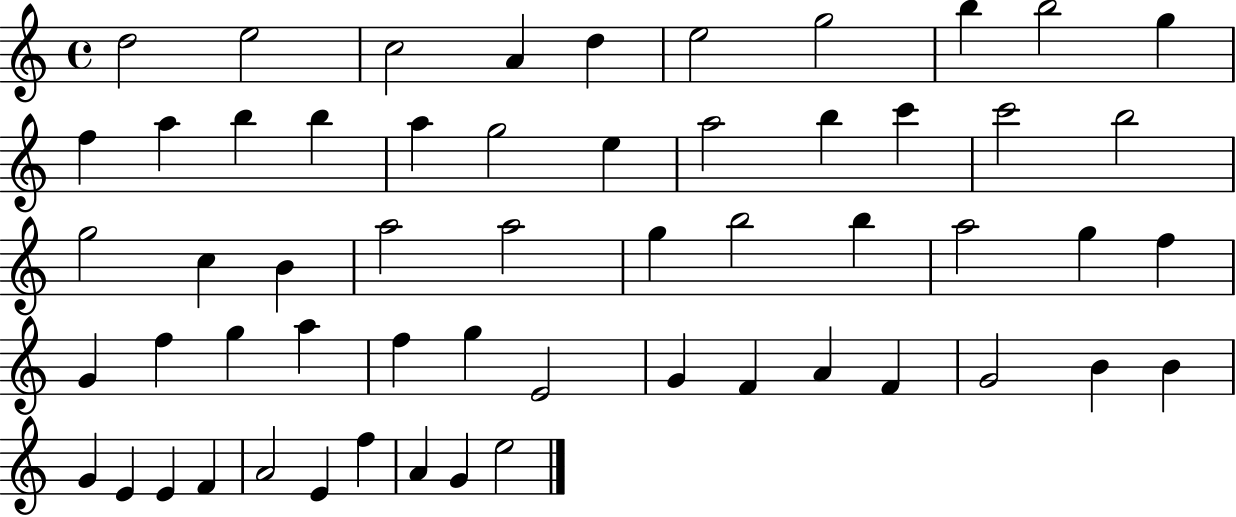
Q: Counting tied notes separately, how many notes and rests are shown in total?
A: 57